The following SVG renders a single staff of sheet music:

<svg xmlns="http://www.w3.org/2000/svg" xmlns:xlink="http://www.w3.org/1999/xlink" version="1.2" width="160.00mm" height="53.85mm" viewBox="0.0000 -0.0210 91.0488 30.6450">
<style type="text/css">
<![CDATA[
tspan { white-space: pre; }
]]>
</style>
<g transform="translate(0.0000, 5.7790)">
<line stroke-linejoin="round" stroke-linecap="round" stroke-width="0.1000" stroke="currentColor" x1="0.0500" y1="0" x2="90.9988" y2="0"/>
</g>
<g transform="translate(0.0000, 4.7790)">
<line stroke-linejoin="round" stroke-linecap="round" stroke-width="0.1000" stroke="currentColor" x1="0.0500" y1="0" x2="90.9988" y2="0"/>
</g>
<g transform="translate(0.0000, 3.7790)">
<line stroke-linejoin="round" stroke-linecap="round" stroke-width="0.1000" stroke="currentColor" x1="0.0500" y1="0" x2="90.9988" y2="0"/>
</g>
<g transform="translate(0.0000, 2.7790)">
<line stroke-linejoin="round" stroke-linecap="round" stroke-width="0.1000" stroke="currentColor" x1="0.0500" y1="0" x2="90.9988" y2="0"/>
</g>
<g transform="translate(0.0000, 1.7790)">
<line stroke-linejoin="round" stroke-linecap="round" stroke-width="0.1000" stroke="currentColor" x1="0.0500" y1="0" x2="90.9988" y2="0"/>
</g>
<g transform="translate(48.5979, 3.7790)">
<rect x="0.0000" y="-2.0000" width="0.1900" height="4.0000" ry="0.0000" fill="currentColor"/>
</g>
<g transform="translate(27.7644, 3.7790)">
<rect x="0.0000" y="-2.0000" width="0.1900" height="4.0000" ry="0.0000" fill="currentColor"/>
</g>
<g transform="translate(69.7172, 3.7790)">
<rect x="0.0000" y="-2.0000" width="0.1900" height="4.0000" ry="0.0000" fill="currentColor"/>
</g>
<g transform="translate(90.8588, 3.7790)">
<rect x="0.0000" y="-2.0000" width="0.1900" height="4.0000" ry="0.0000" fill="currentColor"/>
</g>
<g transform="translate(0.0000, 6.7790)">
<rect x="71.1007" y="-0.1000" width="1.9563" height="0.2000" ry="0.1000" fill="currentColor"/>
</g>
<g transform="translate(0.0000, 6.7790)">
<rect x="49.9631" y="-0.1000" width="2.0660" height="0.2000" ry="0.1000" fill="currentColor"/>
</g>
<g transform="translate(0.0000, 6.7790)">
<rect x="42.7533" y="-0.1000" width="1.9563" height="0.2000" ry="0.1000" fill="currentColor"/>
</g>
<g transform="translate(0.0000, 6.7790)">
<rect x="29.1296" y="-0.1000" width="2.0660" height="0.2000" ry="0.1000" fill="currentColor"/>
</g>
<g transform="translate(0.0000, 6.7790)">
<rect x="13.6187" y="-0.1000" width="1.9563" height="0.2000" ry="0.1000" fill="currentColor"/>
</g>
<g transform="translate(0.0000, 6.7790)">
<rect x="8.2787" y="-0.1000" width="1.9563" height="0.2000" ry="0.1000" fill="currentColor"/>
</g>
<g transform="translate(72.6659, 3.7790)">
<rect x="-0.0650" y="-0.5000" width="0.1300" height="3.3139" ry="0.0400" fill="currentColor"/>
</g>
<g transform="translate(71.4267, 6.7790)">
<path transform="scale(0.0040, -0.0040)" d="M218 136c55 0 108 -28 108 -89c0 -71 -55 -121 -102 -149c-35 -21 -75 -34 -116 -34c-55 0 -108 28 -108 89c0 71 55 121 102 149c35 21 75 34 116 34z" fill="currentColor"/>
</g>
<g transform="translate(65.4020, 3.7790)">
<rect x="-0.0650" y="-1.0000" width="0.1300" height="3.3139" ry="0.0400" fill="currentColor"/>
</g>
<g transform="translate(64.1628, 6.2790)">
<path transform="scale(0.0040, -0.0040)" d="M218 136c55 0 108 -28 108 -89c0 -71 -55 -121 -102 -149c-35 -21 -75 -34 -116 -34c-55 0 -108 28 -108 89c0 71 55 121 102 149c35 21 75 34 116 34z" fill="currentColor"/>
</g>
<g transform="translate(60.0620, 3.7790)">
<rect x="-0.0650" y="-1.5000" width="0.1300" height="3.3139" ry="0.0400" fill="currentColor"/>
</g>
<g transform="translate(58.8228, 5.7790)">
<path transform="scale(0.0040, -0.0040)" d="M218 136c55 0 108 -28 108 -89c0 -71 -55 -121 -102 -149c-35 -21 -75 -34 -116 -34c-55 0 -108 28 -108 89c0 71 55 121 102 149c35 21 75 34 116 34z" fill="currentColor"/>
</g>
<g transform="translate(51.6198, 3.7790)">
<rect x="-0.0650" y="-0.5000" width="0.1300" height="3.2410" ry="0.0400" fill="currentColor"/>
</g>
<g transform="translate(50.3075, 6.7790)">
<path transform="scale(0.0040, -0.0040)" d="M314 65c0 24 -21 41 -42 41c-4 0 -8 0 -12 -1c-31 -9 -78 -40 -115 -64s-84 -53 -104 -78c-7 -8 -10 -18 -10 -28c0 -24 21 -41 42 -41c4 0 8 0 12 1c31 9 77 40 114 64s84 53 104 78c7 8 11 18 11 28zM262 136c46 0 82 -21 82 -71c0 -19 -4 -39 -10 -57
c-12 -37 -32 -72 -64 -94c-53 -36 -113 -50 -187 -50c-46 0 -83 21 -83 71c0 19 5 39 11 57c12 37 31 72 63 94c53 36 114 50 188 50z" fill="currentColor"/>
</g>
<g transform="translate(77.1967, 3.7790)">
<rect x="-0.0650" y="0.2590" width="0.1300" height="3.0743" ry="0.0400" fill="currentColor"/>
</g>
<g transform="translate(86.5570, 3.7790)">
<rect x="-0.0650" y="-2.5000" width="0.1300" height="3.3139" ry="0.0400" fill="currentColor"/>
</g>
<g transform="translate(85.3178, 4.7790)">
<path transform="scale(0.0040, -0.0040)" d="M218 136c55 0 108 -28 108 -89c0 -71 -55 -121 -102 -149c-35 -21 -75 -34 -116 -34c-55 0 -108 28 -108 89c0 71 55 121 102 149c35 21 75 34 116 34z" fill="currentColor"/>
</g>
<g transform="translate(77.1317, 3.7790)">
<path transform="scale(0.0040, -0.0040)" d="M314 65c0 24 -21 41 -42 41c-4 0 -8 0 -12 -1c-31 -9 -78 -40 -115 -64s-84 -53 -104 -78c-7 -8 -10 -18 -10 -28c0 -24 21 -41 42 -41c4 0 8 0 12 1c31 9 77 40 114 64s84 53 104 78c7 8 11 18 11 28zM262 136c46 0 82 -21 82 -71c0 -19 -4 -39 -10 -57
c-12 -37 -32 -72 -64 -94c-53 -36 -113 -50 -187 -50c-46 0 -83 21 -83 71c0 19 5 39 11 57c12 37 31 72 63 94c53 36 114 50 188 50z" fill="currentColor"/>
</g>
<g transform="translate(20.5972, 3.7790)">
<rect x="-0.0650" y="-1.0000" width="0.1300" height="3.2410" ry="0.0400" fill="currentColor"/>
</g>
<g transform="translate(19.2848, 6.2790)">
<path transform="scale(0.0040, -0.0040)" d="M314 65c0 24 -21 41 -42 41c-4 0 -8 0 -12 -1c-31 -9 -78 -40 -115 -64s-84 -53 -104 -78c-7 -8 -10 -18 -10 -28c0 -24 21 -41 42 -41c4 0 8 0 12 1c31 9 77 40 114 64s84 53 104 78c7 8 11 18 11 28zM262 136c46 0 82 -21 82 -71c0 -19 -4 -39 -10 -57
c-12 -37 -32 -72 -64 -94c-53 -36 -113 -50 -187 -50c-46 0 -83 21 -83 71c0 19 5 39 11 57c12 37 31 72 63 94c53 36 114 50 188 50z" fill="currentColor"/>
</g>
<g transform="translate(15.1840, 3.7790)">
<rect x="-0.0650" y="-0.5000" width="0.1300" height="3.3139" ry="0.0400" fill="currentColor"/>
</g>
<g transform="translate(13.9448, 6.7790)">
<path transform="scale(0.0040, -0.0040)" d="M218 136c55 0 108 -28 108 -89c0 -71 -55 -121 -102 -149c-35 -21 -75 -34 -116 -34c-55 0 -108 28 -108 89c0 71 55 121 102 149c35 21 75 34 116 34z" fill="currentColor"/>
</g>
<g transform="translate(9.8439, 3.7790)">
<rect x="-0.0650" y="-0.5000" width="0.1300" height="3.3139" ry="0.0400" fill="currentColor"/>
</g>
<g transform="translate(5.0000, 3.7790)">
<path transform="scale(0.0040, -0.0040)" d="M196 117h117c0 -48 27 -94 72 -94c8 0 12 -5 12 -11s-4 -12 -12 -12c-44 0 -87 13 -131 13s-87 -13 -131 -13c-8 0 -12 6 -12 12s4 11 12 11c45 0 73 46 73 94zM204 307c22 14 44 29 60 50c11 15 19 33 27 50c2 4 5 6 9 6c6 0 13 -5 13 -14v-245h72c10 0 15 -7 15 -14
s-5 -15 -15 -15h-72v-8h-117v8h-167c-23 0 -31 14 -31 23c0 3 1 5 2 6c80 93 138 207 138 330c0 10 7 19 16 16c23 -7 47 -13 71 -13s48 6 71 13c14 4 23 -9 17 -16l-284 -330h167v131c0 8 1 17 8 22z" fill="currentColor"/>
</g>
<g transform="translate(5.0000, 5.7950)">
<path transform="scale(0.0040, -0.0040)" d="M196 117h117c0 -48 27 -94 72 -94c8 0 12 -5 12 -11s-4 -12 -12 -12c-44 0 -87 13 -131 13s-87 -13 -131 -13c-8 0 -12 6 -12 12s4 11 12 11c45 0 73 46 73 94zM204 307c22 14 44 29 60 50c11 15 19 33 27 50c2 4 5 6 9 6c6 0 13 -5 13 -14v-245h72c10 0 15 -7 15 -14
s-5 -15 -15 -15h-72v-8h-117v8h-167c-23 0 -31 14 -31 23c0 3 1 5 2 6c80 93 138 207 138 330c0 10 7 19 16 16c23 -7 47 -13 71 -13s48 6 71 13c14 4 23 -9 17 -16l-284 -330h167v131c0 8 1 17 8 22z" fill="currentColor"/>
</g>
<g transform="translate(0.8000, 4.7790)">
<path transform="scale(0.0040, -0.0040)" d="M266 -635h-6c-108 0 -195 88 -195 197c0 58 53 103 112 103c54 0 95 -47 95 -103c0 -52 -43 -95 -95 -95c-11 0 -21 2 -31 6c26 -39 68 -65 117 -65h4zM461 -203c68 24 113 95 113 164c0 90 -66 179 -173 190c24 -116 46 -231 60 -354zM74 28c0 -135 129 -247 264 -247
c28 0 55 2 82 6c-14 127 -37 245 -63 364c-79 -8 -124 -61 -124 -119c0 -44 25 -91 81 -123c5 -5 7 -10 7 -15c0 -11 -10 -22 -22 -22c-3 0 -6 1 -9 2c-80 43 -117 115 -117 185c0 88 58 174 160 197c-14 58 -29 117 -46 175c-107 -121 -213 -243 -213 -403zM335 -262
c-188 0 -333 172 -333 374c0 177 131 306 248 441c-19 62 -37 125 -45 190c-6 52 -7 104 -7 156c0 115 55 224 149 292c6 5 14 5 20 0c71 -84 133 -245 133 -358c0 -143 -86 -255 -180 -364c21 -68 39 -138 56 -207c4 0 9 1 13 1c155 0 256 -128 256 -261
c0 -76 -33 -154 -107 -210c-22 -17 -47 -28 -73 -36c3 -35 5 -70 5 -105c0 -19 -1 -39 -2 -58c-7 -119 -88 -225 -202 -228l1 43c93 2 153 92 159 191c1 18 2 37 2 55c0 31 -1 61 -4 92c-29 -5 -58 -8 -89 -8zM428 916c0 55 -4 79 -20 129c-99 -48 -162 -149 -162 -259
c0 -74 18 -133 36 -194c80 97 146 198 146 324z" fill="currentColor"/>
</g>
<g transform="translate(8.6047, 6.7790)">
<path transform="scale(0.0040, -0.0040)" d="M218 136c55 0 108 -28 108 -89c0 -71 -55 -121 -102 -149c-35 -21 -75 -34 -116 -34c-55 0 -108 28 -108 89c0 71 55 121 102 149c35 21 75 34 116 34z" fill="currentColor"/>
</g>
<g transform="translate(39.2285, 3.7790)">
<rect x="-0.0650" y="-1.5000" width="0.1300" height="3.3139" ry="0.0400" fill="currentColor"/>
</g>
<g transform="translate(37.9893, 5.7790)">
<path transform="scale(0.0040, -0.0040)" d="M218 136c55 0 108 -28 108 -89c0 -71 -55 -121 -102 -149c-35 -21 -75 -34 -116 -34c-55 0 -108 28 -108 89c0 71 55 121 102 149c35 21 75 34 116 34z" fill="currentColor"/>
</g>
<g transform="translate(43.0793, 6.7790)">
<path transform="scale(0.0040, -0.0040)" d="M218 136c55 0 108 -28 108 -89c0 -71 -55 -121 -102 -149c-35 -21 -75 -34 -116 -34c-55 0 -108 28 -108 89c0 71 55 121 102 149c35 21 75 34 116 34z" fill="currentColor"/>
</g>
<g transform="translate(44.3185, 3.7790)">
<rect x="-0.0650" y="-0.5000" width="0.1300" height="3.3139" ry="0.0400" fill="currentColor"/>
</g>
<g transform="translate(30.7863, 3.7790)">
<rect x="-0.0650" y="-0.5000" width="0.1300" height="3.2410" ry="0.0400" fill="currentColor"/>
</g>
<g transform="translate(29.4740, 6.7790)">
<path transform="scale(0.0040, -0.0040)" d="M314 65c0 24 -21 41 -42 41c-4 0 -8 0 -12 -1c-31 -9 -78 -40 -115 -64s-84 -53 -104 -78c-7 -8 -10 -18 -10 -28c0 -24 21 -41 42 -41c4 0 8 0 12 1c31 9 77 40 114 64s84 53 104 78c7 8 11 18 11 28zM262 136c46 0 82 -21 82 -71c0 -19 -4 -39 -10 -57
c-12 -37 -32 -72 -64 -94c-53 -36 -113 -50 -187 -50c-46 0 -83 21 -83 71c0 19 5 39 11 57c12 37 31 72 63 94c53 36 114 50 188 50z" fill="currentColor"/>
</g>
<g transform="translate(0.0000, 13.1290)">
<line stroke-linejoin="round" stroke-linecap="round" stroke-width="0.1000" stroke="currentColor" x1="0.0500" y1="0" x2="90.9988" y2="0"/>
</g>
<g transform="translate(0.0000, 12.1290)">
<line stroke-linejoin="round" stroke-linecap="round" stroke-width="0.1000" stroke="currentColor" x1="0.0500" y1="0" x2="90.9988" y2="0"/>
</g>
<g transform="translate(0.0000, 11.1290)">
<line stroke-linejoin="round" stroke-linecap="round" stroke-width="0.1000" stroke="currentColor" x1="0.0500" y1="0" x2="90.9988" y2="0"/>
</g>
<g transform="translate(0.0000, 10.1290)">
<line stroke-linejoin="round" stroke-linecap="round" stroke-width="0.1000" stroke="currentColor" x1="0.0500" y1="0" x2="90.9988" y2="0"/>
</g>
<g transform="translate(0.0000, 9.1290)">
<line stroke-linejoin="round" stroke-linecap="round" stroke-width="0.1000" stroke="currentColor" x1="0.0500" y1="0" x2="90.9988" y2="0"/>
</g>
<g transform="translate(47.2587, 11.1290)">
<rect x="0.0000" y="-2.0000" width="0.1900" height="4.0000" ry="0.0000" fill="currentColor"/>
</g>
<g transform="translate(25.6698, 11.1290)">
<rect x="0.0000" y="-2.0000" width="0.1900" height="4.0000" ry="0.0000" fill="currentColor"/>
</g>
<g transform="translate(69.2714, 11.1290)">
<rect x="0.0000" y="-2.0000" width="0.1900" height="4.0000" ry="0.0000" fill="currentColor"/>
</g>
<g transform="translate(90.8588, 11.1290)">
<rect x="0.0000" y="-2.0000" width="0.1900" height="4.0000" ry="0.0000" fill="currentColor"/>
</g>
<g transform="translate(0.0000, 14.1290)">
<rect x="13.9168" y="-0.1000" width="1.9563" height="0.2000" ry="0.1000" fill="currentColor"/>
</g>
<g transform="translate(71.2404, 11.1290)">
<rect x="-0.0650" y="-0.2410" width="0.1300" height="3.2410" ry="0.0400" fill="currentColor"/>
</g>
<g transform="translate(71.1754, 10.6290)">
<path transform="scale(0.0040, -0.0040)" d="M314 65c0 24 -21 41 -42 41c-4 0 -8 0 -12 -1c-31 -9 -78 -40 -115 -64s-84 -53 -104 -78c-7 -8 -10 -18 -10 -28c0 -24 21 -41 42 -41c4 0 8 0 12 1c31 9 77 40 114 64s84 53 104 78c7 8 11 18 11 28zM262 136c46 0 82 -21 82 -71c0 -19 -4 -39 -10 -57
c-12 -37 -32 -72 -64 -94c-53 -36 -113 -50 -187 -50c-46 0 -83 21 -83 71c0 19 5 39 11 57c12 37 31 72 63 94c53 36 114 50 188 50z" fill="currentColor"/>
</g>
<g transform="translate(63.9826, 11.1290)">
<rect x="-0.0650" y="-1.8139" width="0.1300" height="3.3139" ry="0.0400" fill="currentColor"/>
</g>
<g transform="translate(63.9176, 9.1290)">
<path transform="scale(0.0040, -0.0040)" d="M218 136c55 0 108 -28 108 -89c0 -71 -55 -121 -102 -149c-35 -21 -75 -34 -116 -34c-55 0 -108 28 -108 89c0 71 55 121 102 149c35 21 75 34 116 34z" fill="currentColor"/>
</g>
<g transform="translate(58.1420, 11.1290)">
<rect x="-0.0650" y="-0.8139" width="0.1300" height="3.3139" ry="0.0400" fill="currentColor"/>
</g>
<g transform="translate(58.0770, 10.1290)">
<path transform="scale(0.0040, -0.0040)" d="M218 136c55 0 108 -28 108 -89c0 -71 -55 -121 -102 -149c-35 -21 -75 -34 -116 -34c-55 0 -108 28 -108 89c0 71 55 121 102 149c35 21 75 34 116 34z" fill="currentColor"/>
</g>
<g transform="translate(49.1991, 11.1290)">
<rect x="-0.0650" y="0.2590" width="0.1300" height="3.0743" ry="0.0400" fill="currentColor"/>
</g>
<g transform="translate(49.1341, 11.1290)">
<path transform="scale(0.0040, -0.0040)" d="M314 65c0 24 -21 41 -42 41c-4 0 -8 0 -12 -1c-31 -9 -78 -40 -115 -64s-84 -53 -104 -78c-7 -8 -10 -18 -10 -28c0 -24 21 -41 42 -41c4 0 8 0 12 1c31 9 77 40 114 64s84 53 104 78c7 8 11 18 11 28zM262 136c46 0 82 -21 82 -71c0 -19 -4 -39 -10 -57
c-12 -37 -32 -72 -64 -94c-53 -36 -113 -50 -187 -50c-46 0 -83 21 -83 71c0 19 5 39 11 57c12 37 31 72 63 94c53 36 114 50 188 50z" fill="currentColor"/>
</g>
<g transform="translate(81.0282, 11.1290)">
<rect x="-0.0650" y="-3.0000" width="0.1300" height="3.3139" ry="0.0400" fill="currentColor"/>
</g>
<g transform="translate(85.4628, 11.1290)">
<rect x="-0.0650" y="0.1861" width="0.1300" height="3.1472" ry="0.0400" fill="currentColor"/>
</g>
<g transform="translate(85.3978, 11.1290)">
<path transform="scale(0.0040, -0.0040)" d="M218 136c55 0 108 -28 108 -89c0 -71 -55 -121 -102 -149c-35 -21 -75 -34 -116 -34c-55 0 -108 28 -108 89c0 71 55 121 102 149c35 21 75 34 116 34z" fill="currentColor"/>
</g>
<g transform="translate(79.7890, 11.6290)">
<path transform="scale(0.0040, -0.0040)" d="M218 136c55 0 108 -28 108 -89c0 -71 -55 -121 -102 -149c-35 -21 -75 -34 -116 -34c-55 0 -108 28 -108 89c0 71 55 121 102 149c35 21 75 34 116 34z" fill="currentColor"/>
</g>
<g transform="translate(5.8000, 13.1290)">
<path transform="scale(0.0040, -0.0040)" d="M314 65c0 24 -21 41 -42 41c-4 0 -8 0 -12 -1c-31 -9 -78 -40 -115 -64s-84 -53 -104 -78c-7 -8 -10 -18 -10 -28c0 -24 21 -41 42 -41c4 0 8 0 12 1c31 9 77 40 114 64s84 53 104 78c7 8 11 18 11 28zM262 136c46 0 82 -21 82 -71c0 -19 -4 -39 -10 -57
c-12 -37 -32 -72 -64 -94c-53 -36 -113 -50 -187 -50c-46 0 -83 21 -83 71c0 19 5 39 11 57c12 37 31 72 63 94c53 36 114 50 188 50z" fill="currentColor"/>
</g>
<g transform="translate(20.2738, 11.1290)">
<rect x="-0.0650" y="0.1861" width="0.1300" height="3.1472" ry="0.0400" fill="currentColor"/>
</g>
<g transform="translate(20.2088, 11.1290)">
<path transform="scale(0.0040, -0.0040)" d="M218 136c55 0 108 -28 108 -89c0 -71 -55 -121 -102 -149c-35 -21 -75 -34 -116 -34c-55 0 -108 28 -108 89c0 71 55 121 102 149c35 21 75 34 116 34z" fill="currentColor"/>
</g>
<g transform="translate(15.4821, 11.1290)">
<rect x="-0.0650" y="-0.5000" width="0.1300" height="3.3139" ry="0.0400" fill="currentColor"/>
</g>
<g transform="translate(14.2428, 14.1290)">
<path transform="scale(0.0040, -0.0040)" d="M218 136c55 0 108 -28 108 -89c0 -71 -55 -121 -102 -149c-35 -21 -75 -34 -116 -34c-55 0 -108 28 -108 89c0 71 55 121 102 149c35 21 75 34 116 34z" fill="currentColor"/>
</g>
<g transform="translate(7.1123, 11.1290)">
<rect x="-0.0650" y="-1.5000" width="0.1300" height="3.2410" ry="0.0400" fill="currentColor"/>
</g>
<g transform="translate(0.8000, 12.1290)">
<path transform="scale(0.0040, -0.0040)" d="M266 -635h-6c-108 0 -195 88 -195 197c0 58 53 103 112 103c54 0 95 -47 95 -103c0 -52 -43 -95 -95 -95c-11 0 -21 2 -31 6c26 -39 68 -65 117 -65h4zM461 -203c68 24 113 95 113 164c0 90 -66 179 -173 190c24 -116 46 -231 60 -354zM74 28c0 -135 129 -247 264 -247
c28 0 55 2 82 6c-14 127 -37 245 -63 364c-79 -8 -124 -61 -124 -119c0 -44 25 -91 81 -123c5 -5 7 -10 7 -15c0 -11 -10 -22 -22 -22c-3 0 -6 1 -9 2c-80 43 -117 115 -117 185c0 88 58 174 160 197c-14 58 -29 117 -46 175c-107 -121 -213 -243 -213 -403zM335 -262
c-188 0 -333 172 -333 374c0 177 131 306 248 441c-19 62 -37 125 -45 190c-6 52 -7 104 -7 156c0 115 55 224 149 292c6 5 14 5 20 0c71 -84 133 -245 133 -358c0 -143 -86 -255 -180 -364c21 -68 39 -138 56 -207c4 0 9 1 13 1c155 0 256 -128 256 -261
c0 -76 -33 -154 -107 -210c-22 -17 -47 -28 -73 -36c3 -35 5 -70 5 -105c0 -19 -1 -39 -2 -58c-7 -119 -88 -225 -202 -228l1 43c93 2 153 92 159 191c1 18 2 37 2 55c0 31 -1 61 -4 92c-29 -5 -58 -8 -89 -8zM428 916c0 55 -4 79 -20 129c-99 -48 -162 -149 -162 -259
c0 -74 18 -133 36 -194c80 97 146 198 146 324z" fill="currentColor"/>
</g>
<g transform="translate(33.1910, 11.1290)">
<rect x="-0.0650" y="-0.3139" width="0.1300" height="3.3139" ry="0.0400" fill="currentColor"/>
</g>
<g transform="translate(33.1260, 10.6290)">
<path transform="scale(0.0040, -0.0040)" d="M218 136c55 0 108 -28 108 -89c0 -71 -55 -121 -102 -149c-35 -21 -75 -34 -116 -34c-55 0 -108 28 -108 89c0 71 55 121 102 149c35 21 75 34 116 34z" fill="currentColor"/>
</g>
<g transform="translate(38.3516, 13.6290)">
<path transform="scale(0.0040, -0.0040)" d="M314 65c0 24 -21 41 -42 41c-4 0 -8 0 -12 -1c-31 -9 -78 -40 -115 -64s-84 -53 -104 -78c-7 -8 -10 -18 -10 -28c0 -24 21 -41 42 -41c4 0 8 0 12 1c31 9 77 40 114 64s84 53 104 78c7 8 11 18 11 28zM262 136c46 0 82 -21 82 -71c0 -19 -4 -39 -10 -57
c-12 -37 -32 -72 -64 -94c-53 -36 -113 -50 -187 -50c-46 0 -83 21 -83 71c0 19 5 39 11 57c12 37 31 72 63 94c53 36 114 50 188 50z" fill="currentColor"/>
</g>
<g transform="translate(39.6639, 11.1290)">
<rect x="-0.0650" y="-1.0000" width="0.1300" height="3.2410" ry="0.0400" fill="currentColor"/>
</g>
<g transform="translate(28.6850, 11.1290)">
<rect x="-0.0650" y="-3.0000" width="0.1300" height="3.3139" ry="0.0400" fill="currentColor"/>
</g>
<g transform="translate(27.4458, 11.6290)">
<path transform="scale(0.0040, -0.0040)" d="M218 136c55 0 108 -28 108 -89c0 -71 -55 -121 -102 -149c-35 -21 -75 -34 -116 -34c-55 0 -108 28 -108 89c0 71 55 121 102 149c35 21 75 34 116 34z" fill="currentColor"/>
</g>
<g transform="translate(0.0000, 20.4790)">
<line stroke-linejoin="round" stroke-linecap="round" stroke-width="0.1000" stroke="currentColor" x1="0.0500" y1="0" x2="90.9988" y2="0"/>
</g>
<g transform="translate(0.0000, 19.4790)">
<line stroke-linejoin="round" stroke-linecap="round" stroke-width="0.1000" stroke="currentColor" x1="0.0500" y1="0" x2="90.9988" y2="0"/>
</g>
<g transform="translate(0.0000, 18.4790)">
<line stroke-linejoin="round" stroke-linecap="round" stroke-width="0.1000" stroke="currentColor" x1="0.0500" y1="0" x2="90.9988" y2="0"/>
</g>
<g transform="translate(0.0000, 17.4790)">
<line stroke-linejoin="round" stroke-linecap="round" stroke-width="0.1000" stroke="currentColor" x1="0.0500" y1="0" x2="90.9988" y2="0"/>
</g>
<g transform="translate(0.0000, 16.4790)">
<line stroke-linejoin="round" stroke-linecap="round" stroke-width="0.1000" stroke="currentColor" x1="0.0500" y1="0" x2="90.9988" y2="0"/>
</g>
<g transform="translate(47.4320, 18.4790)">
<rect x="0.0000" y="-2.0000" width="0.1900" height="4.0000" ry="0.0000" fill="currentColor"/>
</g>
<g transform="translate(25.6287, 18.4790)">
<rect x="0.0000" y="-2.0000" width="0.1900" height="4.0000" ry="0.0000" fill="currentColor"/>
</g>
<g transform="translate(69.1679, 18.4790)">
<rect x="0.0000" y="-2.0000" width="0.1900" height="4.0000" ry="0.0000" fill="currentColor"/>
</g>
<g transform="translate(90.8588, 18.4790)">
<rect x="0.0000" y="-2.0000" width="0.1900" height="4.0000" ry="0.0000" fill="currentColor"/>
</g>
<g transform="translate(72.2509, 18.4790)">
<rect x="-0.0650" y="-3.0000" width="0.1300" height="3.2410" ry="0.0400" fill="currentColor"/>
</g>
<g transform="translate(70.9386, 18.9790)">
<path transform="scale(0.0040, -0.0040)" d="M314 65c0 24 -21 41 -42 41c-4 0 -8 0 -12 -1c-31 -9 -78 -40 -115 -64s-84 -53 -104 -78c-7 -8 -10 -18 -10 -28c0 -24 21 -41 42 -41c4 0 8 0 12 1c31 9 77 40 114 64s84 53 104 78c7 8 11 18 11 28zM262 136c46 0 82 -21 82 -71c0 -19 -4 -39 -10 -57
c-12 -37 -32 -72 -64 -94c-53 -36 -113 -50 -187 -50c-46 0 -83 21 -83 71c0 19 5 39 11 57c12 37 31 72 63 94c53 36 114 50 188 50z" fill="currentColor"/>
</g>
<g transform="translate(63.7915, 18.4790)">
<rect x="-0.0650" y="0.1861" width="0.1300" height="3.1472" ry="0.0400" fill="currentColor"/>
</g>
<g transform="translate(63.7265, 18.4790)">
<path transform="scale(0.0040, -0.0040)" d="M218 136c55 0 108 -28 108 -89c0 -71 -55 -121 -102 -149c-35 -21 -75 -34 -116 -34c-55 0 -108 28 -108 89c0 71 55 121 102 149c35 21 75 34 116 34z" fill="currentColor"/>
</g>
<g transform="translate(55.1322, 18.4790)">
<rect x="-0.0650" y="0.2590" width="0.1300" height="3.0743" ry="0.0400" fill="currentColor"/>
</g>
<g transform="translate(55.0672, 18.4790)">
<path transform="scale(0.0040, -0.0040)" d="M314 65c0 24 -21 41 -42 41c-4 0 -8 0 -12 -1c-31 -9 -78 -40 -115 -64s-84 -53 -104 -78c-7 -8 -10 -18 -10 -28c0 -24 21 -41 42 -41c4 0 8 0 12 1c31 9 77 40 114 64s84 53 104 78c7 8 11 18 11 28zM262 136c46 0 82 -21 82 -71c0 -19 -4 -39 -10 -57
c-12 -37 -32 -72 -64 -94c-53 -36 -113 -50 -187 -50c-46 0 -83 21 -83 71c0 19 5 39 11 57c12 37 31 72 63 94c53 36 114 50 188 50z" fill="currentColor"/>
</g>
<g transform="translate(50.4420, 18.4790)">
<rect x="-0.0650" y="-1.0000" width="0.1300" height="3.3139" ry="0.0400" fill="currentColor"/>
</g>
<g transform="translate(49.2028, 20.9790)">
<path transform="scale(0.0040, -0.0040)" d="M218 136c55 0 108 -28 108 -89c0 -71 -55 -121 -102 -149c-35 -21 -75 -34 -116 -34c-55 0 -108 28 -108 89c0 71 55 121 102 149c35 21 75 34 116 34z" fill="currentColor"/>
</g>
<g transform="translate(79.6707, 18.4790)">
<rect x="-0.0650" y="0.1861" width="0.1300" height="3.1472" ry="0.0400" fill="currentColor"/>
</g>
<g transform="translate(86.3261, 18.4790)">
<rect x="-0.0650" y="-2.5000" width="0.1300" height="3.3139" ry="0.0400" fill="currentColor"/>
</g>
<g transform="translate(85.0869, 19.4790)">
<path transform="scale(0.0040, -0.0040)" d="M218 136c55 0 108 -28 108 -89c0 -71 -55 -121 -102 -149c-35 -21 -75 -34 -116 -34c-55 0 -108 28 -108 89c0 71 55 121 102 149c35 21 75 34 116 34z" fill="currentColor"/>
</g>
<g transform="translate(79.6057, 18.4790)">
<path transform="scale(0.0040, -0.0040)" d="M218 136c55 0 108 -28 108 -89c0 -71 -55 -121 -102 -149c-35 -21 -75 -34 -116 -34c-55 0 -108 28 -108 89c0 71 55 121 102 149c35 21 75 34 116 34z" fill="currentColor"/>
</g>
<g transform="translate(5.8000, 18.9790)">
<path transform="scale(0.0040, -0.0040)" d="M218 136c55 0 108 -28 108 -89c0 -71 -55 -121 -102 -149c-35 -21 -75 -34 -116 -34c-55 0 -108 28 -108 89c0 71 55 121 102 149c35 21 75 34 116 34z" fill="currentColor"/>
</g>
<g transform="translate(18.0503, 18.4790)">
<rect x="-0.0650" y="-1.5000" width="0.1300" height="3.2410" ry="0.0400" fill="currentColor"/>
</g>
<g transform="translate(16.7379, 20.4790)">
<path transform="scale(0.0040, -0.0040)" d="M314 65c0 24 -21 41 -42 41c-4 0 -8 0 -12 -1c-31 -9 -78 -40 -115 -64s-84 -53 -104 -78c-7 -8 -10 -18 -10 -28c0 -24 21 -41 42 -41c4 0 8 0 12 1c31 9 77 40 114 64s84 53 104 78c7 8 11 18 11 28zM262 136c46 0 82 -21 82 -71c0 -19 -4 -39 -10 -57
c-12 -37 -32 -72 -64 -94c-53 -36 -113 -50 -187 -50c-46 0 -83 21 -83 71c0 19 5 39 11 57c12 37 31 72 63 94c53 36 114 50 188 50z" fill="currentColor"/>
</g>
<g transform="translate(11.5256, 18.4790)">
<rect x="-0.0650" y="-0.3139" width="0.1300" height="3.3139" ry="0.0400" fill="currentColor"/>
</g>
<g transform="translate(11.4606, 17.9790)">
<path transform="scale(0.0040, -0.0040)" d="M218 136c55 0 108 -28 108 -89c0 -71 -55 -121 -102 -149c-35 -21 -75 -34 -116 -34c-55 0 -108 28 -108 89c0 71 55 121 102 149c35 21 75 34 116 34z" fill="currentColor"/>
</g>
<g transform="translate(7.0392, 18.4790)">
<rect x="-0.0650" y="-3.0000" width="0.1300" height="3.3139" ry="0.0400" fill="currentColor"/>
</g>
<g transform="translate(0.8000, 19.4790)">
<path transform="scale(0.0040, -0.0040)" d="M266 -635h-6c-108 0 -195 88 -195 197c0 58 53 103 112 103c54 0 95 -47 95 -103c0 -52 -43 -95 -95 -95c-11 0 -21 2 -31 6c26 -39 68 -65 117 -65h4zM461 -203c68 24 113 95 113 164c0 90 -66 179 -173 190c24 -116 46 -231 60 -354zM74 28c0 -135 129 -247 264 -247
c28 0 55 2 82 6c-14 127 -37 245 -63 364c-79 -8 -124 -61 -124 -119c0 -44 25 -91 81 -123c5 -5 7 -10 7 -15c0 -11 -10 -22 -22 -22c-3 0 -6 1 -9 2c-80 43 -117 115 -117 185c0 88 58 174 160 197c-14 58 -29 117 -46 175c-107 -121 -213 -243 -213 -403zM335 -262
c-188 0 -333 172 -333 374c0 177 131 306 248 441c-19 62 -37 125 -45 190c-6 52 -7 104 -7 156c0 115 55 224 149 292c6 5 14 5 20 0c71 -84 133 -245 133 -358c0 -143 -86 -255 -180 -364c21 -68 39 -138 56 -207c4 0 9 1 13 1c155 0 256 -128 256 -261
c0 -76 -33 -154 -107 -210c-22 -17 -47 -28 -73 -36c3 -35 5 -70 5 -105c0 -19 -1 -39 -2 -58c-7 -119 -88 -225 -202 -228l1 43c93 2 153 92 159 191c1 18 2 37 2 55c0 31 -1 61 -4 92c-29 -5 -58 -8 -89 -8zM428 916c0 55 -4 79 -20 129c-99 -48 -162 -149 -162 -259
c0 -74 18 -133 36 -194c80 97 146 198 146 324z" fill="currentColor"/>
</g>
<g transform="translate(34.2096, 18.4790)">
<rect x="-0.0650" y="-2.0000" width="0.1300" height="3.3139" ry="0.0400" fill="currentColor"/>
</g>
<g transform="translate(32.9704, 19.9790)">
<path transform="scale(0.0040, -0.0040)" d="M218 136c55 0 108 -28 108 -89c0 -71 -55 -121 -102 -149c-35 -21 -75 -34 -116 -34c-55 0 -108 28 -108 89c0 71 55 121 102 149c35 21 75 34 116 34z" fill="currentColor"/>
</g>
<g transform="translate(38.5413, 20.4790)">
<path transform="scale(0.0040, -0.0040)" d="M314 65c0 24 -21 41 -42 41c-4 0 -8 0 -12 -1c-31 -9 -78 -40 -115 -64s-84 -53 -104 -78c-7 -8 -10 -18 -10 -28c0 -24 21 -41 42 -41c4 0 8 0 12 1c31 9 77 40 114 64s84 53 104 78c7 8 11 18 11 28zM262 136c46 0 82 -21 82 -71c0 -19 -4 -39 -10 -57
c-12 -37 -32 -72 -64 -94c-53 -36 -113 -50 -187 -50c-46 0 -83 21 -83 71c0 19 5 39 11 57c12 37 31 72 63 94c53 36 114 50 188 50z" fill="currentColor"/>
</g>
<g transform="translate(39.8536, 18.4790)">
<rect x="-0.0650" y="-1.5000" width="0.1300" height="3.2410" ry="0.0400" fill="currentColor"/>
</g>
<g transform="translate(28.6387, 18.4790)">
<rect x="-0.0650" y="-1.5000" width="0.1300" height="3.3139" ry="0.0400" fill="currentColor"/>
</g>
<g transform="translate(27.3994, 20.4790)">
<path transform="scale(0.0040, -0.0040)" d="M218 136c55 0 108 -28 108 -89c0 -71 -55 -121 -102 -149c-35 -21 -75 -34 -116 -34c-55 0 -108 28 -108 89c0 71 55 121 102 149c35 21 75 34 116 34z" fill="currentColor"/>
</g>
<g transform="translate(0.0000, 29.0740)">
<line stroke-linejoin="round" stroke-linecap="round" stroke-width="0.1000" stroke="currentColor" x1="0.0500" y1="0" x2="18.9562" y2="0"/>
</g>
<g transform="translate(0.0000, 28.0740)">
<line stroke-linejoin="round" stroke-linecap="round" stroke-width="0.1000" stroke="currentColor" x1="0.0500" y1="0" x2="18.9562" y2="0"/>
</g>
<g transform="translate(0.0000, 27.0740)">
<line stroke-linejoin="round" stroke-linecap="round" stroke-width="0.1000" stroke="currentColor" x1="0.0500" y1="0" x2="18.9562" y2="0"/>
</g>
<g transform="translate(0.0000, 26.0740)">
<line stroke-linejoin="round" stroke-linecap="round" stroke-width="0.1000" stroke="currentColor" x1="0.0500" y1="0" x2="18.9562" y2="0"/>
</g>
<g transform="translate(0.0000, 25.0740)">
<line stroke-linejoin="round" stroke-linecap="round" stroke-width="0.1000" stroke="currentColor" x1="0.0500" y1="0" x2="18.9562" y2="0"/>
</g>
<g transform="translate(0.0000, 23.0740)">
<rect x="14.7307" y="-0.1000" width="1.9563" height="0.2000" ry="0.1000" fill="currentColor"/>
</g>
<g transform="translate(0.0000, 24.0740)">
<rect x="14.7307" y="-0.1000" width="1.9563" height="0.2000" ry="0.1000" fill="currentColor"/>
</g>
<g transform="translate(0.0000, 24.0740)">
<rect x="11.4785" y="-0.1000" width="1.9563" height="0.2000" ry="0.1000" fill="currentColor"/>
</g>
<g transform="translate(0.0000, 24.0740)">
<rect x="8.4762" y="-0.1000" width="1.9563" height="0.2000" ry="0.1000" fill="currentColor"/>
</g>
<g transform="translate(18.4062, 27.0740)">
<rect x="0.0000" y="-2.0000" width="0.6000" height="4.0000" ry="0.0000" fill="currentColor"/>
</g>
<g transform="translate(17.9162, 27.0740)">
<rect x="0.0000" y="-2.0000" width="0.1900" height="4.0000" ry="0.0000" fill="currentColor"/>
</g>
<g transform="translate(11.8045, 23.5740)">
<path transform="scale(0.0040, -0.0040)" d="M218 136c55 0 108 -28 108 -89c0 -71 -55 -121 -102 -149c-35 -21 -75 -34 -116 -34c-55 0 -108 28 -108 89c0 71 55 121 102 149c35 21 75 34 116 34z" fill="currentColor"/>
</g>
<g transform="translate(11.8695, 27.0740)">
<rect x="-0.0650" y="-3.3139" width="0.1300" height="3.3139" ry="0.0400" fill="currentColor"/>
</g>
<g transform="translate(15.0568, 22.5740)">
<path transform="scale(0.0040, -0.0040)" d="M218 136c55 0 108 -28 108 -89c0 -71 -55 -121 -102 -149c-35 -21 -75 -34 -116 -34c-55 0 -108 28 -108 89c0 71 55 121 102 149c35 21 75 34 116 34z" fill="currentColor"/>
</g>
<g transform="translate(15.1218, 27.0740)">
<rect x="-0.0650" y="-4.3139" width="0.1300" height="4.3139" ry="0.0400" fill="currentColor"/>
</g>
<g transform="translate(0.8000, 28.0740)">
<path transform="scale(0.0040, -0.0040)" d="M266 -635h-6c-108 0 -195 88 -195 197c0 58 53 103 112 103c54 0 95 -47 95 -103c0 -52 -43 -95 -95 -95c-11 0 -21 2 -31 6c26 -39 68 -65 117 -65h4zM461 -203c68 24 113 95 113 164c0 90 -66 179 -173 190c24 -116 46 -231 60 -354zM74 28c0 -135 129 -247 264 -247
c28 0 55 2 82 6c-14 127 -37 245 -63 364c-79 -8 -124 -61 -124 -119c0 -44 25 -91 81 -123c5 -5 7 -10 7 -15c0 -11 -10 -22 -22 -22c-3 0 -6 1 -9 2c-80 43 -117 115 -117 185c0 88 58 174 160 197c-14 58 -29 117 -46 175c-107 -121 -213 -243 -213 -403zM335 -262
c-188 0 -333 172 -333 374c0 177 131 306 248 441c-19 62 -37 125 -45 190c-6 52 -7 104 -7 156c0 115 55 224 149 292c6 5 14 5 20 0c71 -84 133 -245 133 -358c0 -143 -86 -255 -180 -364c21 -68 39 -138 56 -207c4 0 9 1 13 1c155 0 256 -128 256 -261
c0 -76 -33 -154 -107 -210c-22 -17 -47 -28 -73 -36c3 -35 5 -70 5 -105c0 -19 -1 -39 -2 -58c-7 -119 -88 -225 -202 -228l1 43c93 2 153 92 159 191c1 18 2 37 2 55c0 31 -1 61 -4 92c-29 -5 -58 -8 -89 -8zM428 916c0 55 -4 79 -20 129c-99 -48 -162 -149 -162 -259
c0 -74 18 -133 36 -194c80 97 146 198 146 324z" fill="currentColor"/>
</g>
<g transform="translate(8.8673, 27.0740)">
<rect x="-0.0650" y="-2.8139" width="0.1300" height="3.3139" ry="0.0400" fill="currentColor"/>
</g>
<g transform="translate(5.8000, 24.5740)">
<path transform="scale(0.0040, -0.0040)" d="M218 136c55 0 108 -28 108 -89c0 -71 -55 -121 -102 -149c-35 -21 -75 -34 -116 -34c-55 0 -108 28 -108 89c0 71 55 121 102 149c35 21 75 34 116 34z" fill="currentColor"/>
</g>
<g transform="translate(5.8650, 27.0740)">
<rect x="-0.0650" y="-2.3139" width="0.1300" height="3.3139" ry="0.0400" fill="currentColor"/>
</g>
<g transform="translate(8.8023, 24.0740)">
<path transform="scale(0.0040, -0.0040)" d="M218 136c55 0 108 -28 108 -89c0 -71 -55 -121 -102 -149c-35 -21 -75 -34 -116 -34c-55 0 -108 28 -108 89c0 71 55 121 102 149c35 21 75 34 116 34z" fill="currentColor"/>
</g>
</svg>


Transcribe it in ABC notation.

X:1
T:
M:4/4
L:1/8
K:C
C2 C2 D4 | C4 E2 C2 | C4 E2 D2 | C2 B4 G2 |
E4 C2 B2 | A2 c2 D4 | B4 d2 f2 | c4 A2 B2 |
A2 c2 E4 | E2 F2 E4 | D2 B4 B2 | A4 B2 G2 |
g2 a2 b2 d'2 |]